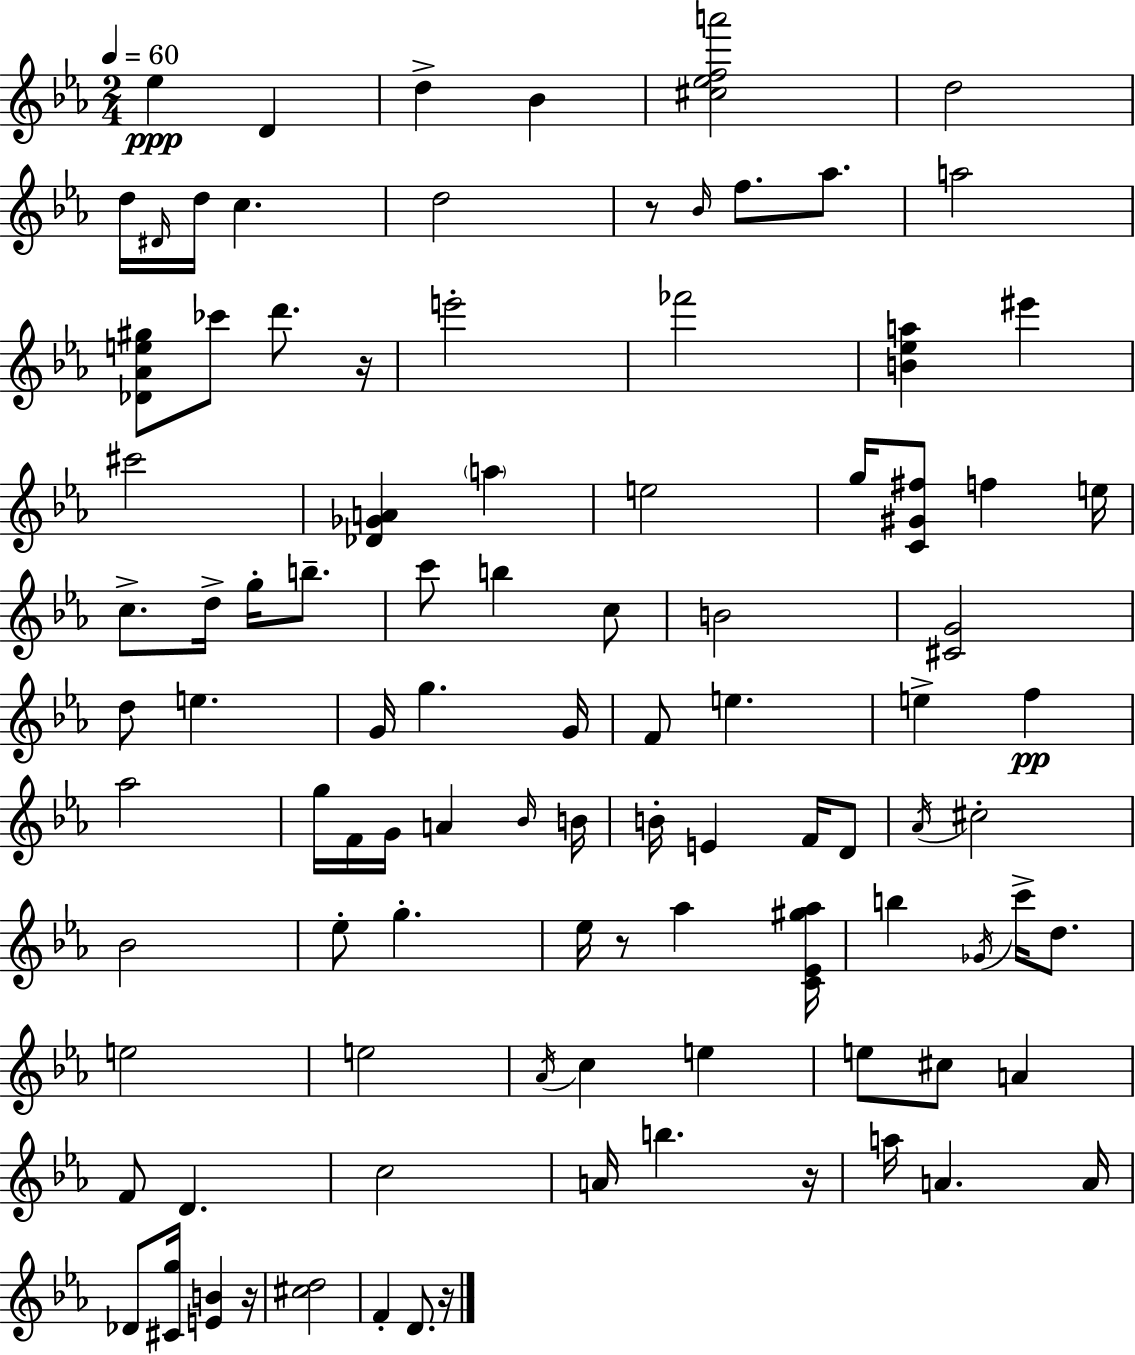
Eb5/q D4/q D5/q Bb4/q [C#5,Eb5,F5,A6]/h D5/h D5/s {D#4/s} D5/s C5/q. D5/h R/e {Bb4/s} F5/e. Ab5/e. A5/h [Db4,Ab4,E5,G#5]/e Cb6/e D6/e. R/s E6/h Fb6/h [B4,Eb5,A5]/q E#6/q C#6/h [Db4,Gb4,A4]/q A5/q E5/h G5/s [C4,G#4,F#5]/e F5/q E5/s C5/e. D5/s G5/s B5/e. C6/e B5/q C5/e B4/h [C#4,G4]/h D5/e E5/q. G4/s G5/q. G4/s F4/e E5/q. E5/q F5/q Ab5/h G5/s F4/s G4/s A4/q {Bb4/s} B4/s B4/s E4/q F4/s D4/e {Ab4/s} C#5/h Bb4/h Eb5/e G5/q. Eb5/s R/e Ab5/q [C4,Eb4,G#5,Ab5]/s B5/q {Gb4/s} C6/s D5/e. E5/h E5/h {Ab4/s} C5/q E5/q E5/e C#5/e A4/q F4/e D4/q. C5/h A4/s B5/q. R/s A5/s A4/q. A4/s Db4/e [C#4,G5]/s [E4,B4]/q R/s [C#5,D5]/h F4/q D4/e. R/s